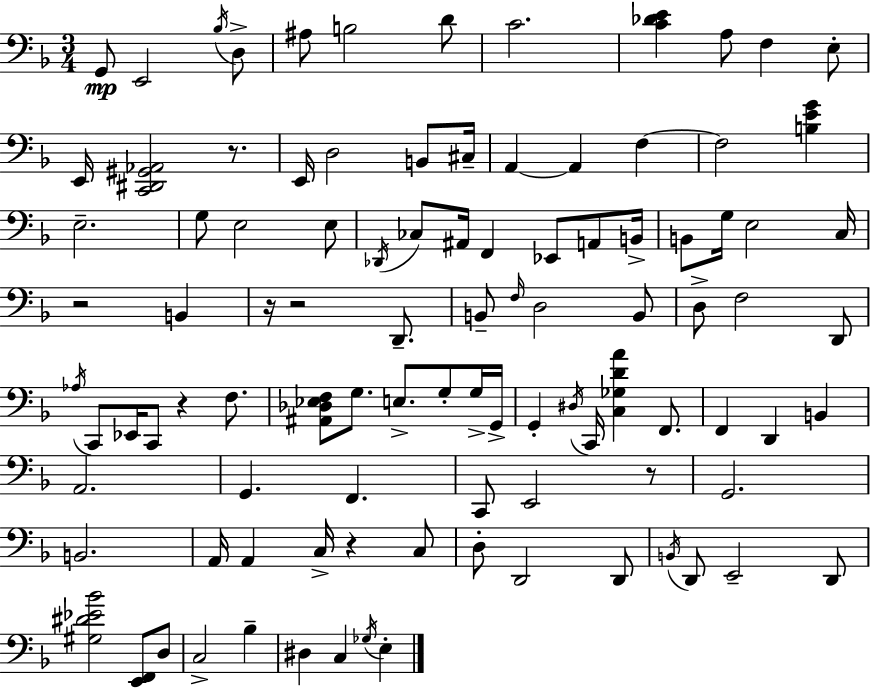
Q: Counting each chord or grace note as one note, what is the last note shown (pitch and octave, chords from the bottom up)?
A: E3